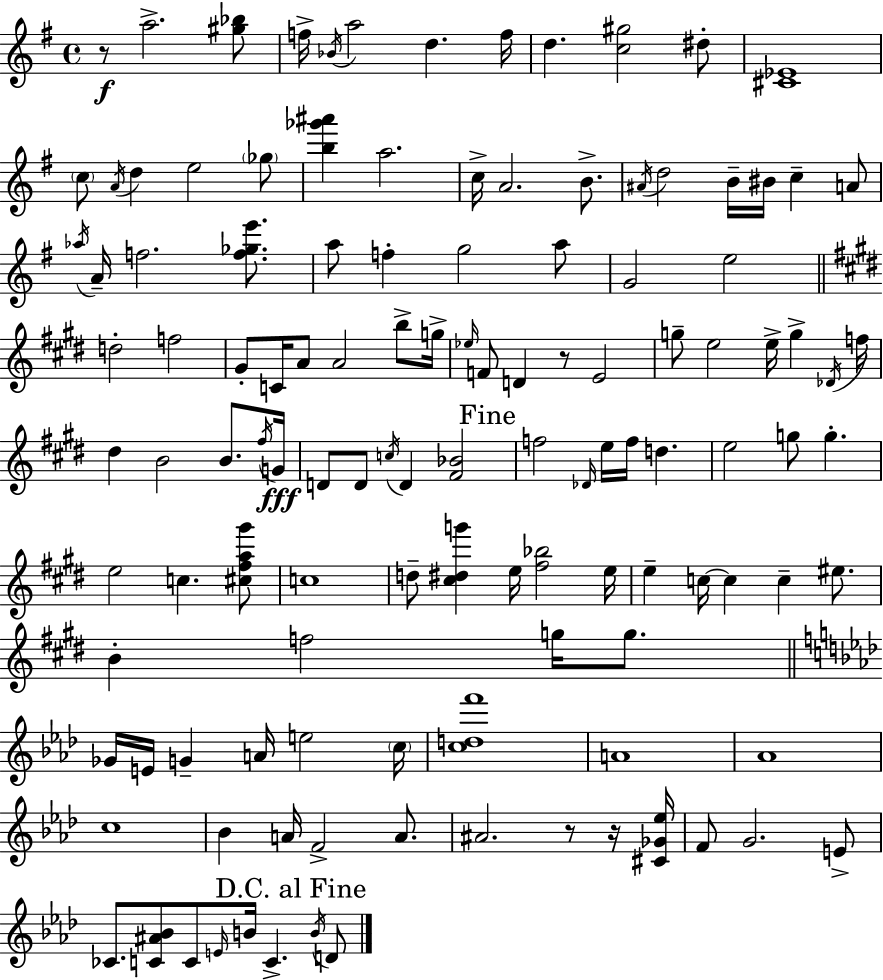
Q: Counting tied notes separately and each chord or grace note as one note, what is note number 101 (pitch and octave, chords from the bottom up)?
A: C5